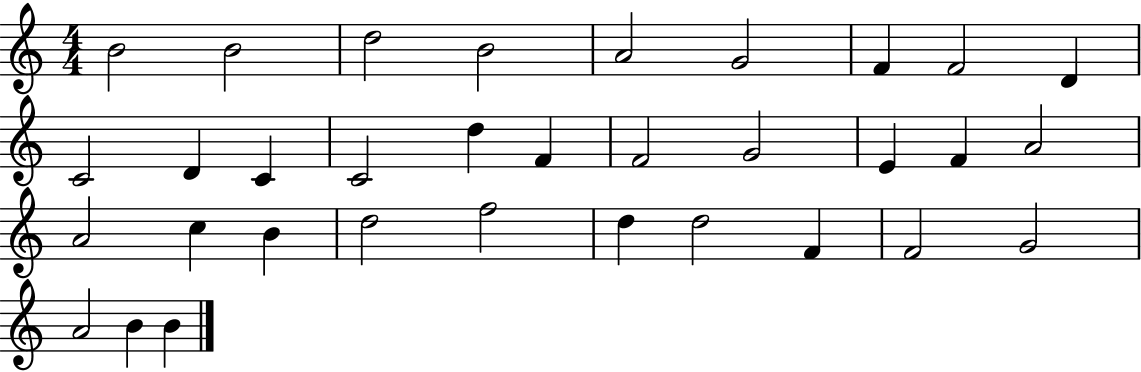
{
  \clef treble
  \numericTimeSignature
  \time 4/4
  \key c \major
  b'2 b'2 | d''2 b'2 | a'2 g'2 | f'4 f'2 d'4 | \break c'2 d'4 c'4 | c'2 d''4 f'4 | f'2 g'2 | e'4 f'4 a'2 | \break a'2 c''4 b'4 | d''2 f''2 | d''4 d''2 f'4 | f'2 g'2 | \break a'2 b'4 b'4 | \bar "|."
}